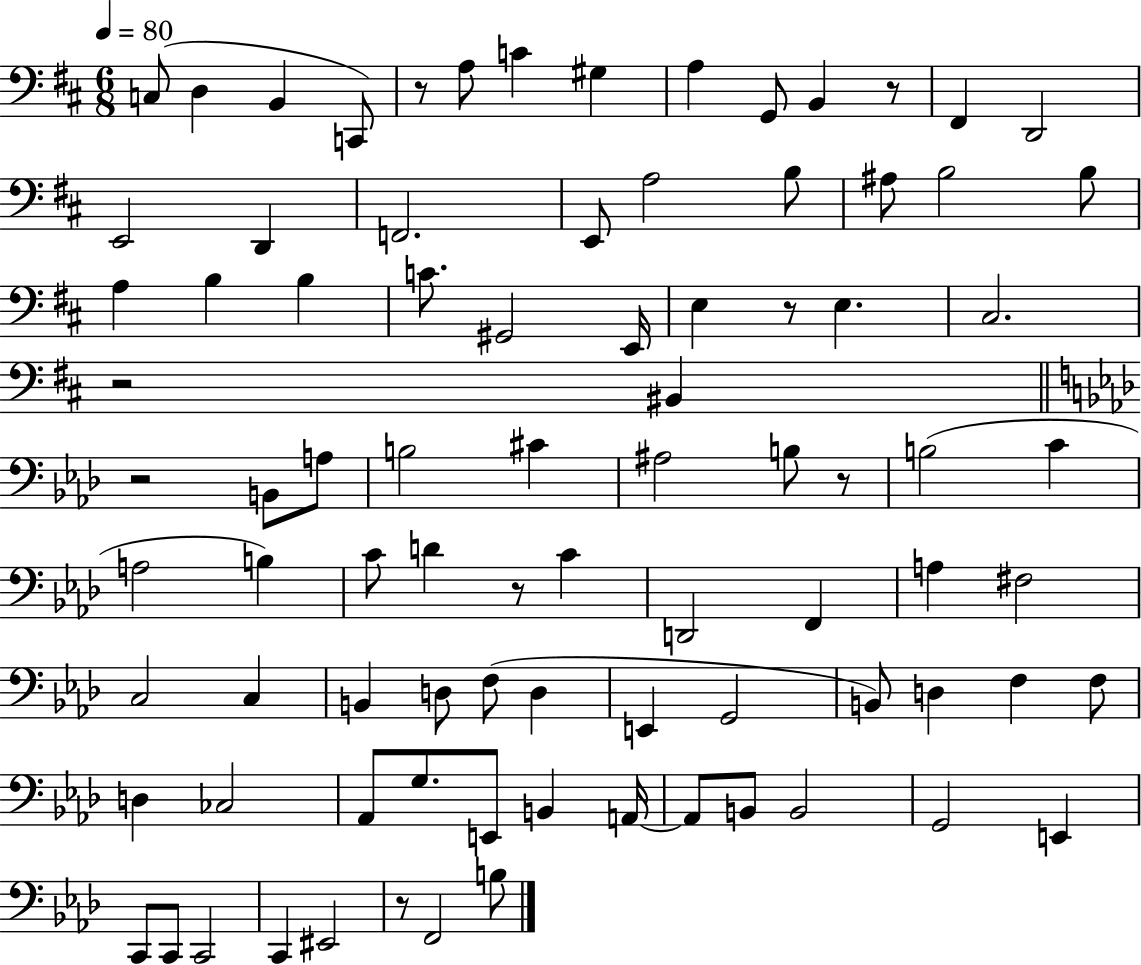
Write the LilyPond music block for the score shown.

{
  \clef bass
  \numericTimeSignature
  \time 6/8
  \key d \major
  \tempo 4 = 80
  c8( d4 b,4 c,8) | r8 a8 c'4 gis4 | a4 g,8 b,4 r8 | fis,4 d,2 | \break e,2 d,4 | f,2. | e,8 a2 b8 | ais8 b2 b8 | \break a4 b4 b4 | c'8. gis,2 e,16 | e4 r8 e4. | cis2. | \break r2 bis,4 | \bar "||" \break \key aes \major r2 b,8 a8 | b2 cis'4 | ais2 b8 r8 | b2( c'4 | \break a2 b4) | c'8 d'4 r8 c'4 | d,2 f,4 | a4 fis2 | \break c2 c4 | b,4 d8 f8( d4 | e,4 g,2 | b,8) d4 f4 f8 | \break d4 ces2 | aes,8 g8. e,8 b,4 a,16~ | a,8 b,8 b,2 | g,2 e,4 | \break c,8 c,8 c,2 | c,4 eis,2 | r8 f,2 b8 | \bar "|."
}